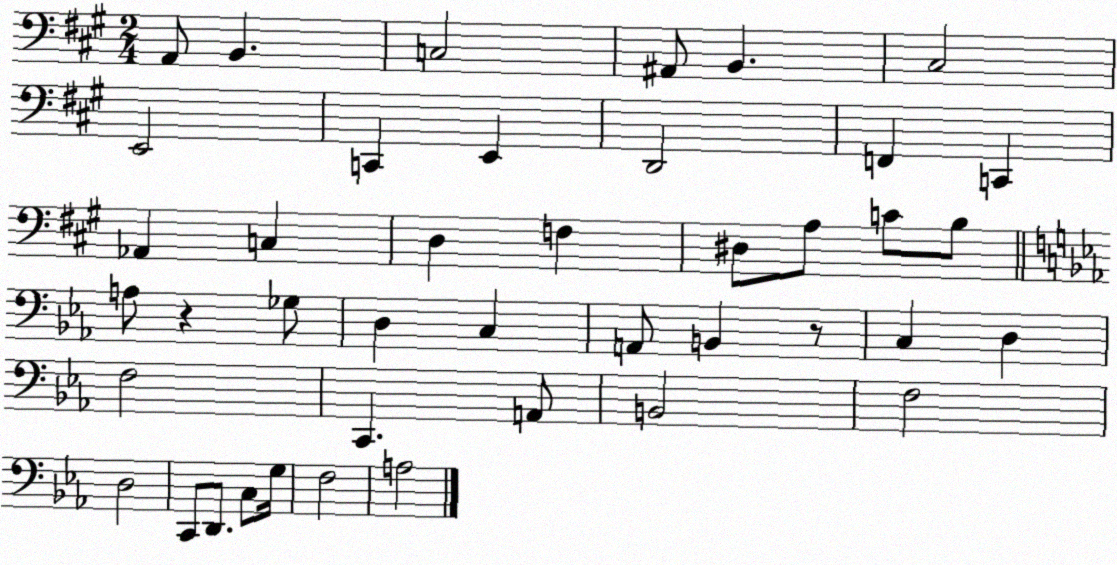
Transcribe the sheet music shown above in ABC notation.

X:1
T:
M:2/4
L:1/8
K:A clef=bass
A,, B,,3 | =C,4 | ^A,, B,,3 | C,4 |
E,,4 | =C,,2 E,,2 | D,,4 | =F,,2 =C,,2 |
_A,,2 =C,2 | D,2 =F,2 | ^D, A, =C B, ||
K:Eb clef=bass
=A, z2 _G, | D,2 C,2 | =A,, =B,,2 z | C,2 D,2 |
F,4 | C,,3 =A,, | =B,,4 | F,4 |
D,4 | C,, D,,3/2 C, G,/2 | F,4 | =A,4 |]